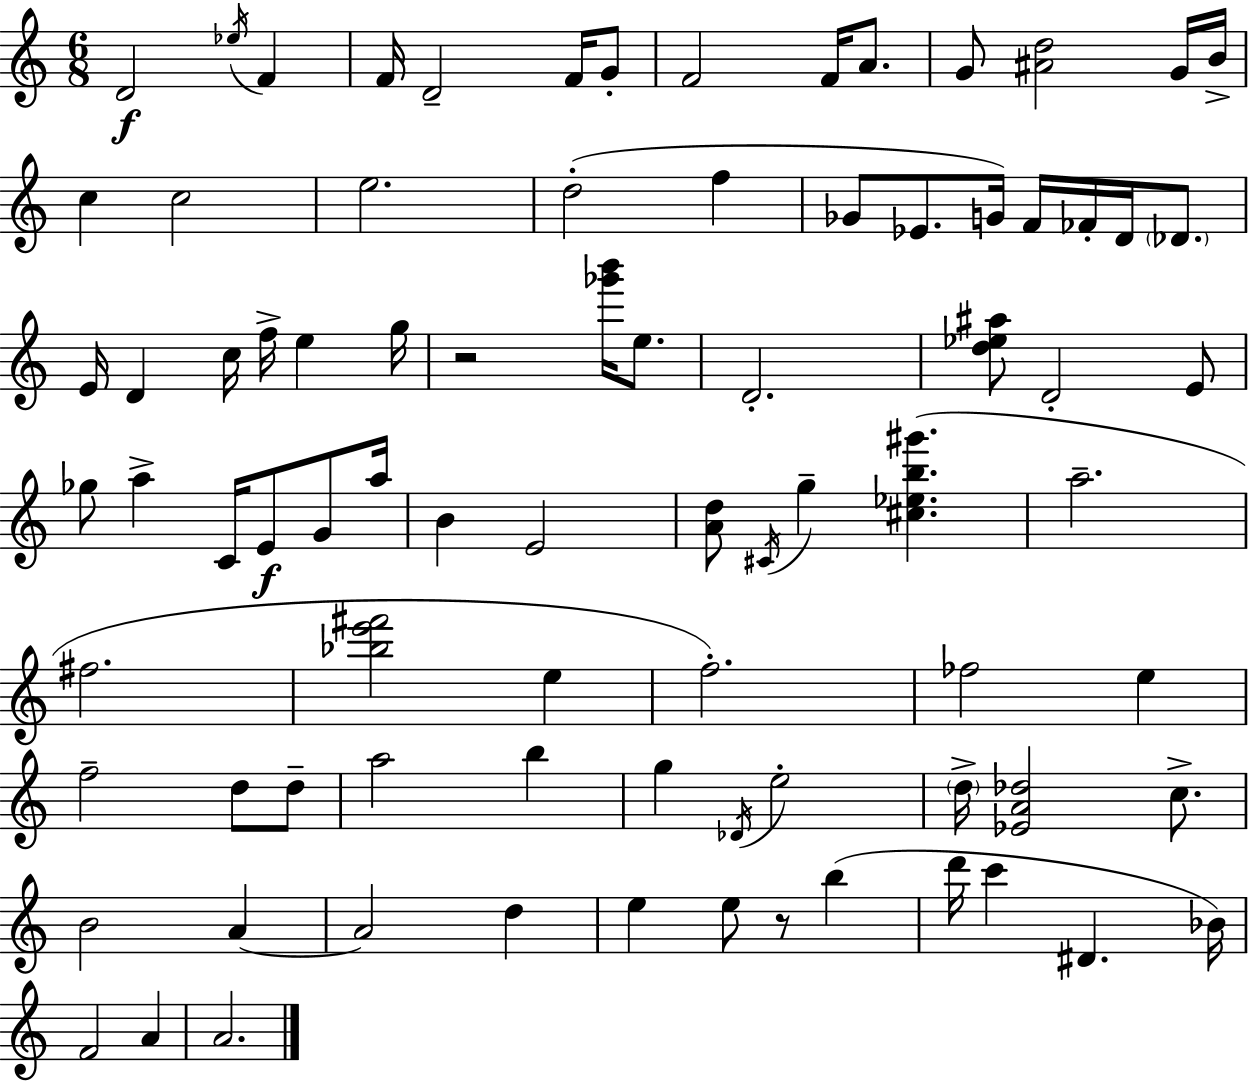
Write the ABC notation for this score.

X:1
T:
M:6/8
L:1/8
K:Am
!f!D4 {/_e/2} F2 | F/2 !tenuto!D4 F/2 .G | F4 F/2 A3/2 | G [^Ad]4 G/2 !accent!B/2 |
c2 c4 | e6 | (.d4 f2 | _G _E3/2 =G/2) F/2 ._F/2 D/2 _D3/2 |
E/2 D2 c/2 !accent!f/2 e2 g/2 | z4 [_g'b']/2 e3/2 | .D6 | [d_e^a] .D4 =E |
_g !accent!a2 C/2 !f!E =G a/2 | B2 E4 | [Ad] {/^C/2} !tenuto!g2 ([^c_eb^g']3 | !tenuto!a6 |
^f6 | [_be'^f']4 e2 | .f6) | _f4 e2 |
!tenuto!f4 d !tenuto!d | a4 b2 | g2 {/_D/2} .e4 | !accent!d/2 [_EA_d]4 !accent!c3/2 |
B4 A2- | A4 d2 | e2 e z (b2 | d'/2 c'2 ^D3 _B/2) |
F4 A2 | A6 |]